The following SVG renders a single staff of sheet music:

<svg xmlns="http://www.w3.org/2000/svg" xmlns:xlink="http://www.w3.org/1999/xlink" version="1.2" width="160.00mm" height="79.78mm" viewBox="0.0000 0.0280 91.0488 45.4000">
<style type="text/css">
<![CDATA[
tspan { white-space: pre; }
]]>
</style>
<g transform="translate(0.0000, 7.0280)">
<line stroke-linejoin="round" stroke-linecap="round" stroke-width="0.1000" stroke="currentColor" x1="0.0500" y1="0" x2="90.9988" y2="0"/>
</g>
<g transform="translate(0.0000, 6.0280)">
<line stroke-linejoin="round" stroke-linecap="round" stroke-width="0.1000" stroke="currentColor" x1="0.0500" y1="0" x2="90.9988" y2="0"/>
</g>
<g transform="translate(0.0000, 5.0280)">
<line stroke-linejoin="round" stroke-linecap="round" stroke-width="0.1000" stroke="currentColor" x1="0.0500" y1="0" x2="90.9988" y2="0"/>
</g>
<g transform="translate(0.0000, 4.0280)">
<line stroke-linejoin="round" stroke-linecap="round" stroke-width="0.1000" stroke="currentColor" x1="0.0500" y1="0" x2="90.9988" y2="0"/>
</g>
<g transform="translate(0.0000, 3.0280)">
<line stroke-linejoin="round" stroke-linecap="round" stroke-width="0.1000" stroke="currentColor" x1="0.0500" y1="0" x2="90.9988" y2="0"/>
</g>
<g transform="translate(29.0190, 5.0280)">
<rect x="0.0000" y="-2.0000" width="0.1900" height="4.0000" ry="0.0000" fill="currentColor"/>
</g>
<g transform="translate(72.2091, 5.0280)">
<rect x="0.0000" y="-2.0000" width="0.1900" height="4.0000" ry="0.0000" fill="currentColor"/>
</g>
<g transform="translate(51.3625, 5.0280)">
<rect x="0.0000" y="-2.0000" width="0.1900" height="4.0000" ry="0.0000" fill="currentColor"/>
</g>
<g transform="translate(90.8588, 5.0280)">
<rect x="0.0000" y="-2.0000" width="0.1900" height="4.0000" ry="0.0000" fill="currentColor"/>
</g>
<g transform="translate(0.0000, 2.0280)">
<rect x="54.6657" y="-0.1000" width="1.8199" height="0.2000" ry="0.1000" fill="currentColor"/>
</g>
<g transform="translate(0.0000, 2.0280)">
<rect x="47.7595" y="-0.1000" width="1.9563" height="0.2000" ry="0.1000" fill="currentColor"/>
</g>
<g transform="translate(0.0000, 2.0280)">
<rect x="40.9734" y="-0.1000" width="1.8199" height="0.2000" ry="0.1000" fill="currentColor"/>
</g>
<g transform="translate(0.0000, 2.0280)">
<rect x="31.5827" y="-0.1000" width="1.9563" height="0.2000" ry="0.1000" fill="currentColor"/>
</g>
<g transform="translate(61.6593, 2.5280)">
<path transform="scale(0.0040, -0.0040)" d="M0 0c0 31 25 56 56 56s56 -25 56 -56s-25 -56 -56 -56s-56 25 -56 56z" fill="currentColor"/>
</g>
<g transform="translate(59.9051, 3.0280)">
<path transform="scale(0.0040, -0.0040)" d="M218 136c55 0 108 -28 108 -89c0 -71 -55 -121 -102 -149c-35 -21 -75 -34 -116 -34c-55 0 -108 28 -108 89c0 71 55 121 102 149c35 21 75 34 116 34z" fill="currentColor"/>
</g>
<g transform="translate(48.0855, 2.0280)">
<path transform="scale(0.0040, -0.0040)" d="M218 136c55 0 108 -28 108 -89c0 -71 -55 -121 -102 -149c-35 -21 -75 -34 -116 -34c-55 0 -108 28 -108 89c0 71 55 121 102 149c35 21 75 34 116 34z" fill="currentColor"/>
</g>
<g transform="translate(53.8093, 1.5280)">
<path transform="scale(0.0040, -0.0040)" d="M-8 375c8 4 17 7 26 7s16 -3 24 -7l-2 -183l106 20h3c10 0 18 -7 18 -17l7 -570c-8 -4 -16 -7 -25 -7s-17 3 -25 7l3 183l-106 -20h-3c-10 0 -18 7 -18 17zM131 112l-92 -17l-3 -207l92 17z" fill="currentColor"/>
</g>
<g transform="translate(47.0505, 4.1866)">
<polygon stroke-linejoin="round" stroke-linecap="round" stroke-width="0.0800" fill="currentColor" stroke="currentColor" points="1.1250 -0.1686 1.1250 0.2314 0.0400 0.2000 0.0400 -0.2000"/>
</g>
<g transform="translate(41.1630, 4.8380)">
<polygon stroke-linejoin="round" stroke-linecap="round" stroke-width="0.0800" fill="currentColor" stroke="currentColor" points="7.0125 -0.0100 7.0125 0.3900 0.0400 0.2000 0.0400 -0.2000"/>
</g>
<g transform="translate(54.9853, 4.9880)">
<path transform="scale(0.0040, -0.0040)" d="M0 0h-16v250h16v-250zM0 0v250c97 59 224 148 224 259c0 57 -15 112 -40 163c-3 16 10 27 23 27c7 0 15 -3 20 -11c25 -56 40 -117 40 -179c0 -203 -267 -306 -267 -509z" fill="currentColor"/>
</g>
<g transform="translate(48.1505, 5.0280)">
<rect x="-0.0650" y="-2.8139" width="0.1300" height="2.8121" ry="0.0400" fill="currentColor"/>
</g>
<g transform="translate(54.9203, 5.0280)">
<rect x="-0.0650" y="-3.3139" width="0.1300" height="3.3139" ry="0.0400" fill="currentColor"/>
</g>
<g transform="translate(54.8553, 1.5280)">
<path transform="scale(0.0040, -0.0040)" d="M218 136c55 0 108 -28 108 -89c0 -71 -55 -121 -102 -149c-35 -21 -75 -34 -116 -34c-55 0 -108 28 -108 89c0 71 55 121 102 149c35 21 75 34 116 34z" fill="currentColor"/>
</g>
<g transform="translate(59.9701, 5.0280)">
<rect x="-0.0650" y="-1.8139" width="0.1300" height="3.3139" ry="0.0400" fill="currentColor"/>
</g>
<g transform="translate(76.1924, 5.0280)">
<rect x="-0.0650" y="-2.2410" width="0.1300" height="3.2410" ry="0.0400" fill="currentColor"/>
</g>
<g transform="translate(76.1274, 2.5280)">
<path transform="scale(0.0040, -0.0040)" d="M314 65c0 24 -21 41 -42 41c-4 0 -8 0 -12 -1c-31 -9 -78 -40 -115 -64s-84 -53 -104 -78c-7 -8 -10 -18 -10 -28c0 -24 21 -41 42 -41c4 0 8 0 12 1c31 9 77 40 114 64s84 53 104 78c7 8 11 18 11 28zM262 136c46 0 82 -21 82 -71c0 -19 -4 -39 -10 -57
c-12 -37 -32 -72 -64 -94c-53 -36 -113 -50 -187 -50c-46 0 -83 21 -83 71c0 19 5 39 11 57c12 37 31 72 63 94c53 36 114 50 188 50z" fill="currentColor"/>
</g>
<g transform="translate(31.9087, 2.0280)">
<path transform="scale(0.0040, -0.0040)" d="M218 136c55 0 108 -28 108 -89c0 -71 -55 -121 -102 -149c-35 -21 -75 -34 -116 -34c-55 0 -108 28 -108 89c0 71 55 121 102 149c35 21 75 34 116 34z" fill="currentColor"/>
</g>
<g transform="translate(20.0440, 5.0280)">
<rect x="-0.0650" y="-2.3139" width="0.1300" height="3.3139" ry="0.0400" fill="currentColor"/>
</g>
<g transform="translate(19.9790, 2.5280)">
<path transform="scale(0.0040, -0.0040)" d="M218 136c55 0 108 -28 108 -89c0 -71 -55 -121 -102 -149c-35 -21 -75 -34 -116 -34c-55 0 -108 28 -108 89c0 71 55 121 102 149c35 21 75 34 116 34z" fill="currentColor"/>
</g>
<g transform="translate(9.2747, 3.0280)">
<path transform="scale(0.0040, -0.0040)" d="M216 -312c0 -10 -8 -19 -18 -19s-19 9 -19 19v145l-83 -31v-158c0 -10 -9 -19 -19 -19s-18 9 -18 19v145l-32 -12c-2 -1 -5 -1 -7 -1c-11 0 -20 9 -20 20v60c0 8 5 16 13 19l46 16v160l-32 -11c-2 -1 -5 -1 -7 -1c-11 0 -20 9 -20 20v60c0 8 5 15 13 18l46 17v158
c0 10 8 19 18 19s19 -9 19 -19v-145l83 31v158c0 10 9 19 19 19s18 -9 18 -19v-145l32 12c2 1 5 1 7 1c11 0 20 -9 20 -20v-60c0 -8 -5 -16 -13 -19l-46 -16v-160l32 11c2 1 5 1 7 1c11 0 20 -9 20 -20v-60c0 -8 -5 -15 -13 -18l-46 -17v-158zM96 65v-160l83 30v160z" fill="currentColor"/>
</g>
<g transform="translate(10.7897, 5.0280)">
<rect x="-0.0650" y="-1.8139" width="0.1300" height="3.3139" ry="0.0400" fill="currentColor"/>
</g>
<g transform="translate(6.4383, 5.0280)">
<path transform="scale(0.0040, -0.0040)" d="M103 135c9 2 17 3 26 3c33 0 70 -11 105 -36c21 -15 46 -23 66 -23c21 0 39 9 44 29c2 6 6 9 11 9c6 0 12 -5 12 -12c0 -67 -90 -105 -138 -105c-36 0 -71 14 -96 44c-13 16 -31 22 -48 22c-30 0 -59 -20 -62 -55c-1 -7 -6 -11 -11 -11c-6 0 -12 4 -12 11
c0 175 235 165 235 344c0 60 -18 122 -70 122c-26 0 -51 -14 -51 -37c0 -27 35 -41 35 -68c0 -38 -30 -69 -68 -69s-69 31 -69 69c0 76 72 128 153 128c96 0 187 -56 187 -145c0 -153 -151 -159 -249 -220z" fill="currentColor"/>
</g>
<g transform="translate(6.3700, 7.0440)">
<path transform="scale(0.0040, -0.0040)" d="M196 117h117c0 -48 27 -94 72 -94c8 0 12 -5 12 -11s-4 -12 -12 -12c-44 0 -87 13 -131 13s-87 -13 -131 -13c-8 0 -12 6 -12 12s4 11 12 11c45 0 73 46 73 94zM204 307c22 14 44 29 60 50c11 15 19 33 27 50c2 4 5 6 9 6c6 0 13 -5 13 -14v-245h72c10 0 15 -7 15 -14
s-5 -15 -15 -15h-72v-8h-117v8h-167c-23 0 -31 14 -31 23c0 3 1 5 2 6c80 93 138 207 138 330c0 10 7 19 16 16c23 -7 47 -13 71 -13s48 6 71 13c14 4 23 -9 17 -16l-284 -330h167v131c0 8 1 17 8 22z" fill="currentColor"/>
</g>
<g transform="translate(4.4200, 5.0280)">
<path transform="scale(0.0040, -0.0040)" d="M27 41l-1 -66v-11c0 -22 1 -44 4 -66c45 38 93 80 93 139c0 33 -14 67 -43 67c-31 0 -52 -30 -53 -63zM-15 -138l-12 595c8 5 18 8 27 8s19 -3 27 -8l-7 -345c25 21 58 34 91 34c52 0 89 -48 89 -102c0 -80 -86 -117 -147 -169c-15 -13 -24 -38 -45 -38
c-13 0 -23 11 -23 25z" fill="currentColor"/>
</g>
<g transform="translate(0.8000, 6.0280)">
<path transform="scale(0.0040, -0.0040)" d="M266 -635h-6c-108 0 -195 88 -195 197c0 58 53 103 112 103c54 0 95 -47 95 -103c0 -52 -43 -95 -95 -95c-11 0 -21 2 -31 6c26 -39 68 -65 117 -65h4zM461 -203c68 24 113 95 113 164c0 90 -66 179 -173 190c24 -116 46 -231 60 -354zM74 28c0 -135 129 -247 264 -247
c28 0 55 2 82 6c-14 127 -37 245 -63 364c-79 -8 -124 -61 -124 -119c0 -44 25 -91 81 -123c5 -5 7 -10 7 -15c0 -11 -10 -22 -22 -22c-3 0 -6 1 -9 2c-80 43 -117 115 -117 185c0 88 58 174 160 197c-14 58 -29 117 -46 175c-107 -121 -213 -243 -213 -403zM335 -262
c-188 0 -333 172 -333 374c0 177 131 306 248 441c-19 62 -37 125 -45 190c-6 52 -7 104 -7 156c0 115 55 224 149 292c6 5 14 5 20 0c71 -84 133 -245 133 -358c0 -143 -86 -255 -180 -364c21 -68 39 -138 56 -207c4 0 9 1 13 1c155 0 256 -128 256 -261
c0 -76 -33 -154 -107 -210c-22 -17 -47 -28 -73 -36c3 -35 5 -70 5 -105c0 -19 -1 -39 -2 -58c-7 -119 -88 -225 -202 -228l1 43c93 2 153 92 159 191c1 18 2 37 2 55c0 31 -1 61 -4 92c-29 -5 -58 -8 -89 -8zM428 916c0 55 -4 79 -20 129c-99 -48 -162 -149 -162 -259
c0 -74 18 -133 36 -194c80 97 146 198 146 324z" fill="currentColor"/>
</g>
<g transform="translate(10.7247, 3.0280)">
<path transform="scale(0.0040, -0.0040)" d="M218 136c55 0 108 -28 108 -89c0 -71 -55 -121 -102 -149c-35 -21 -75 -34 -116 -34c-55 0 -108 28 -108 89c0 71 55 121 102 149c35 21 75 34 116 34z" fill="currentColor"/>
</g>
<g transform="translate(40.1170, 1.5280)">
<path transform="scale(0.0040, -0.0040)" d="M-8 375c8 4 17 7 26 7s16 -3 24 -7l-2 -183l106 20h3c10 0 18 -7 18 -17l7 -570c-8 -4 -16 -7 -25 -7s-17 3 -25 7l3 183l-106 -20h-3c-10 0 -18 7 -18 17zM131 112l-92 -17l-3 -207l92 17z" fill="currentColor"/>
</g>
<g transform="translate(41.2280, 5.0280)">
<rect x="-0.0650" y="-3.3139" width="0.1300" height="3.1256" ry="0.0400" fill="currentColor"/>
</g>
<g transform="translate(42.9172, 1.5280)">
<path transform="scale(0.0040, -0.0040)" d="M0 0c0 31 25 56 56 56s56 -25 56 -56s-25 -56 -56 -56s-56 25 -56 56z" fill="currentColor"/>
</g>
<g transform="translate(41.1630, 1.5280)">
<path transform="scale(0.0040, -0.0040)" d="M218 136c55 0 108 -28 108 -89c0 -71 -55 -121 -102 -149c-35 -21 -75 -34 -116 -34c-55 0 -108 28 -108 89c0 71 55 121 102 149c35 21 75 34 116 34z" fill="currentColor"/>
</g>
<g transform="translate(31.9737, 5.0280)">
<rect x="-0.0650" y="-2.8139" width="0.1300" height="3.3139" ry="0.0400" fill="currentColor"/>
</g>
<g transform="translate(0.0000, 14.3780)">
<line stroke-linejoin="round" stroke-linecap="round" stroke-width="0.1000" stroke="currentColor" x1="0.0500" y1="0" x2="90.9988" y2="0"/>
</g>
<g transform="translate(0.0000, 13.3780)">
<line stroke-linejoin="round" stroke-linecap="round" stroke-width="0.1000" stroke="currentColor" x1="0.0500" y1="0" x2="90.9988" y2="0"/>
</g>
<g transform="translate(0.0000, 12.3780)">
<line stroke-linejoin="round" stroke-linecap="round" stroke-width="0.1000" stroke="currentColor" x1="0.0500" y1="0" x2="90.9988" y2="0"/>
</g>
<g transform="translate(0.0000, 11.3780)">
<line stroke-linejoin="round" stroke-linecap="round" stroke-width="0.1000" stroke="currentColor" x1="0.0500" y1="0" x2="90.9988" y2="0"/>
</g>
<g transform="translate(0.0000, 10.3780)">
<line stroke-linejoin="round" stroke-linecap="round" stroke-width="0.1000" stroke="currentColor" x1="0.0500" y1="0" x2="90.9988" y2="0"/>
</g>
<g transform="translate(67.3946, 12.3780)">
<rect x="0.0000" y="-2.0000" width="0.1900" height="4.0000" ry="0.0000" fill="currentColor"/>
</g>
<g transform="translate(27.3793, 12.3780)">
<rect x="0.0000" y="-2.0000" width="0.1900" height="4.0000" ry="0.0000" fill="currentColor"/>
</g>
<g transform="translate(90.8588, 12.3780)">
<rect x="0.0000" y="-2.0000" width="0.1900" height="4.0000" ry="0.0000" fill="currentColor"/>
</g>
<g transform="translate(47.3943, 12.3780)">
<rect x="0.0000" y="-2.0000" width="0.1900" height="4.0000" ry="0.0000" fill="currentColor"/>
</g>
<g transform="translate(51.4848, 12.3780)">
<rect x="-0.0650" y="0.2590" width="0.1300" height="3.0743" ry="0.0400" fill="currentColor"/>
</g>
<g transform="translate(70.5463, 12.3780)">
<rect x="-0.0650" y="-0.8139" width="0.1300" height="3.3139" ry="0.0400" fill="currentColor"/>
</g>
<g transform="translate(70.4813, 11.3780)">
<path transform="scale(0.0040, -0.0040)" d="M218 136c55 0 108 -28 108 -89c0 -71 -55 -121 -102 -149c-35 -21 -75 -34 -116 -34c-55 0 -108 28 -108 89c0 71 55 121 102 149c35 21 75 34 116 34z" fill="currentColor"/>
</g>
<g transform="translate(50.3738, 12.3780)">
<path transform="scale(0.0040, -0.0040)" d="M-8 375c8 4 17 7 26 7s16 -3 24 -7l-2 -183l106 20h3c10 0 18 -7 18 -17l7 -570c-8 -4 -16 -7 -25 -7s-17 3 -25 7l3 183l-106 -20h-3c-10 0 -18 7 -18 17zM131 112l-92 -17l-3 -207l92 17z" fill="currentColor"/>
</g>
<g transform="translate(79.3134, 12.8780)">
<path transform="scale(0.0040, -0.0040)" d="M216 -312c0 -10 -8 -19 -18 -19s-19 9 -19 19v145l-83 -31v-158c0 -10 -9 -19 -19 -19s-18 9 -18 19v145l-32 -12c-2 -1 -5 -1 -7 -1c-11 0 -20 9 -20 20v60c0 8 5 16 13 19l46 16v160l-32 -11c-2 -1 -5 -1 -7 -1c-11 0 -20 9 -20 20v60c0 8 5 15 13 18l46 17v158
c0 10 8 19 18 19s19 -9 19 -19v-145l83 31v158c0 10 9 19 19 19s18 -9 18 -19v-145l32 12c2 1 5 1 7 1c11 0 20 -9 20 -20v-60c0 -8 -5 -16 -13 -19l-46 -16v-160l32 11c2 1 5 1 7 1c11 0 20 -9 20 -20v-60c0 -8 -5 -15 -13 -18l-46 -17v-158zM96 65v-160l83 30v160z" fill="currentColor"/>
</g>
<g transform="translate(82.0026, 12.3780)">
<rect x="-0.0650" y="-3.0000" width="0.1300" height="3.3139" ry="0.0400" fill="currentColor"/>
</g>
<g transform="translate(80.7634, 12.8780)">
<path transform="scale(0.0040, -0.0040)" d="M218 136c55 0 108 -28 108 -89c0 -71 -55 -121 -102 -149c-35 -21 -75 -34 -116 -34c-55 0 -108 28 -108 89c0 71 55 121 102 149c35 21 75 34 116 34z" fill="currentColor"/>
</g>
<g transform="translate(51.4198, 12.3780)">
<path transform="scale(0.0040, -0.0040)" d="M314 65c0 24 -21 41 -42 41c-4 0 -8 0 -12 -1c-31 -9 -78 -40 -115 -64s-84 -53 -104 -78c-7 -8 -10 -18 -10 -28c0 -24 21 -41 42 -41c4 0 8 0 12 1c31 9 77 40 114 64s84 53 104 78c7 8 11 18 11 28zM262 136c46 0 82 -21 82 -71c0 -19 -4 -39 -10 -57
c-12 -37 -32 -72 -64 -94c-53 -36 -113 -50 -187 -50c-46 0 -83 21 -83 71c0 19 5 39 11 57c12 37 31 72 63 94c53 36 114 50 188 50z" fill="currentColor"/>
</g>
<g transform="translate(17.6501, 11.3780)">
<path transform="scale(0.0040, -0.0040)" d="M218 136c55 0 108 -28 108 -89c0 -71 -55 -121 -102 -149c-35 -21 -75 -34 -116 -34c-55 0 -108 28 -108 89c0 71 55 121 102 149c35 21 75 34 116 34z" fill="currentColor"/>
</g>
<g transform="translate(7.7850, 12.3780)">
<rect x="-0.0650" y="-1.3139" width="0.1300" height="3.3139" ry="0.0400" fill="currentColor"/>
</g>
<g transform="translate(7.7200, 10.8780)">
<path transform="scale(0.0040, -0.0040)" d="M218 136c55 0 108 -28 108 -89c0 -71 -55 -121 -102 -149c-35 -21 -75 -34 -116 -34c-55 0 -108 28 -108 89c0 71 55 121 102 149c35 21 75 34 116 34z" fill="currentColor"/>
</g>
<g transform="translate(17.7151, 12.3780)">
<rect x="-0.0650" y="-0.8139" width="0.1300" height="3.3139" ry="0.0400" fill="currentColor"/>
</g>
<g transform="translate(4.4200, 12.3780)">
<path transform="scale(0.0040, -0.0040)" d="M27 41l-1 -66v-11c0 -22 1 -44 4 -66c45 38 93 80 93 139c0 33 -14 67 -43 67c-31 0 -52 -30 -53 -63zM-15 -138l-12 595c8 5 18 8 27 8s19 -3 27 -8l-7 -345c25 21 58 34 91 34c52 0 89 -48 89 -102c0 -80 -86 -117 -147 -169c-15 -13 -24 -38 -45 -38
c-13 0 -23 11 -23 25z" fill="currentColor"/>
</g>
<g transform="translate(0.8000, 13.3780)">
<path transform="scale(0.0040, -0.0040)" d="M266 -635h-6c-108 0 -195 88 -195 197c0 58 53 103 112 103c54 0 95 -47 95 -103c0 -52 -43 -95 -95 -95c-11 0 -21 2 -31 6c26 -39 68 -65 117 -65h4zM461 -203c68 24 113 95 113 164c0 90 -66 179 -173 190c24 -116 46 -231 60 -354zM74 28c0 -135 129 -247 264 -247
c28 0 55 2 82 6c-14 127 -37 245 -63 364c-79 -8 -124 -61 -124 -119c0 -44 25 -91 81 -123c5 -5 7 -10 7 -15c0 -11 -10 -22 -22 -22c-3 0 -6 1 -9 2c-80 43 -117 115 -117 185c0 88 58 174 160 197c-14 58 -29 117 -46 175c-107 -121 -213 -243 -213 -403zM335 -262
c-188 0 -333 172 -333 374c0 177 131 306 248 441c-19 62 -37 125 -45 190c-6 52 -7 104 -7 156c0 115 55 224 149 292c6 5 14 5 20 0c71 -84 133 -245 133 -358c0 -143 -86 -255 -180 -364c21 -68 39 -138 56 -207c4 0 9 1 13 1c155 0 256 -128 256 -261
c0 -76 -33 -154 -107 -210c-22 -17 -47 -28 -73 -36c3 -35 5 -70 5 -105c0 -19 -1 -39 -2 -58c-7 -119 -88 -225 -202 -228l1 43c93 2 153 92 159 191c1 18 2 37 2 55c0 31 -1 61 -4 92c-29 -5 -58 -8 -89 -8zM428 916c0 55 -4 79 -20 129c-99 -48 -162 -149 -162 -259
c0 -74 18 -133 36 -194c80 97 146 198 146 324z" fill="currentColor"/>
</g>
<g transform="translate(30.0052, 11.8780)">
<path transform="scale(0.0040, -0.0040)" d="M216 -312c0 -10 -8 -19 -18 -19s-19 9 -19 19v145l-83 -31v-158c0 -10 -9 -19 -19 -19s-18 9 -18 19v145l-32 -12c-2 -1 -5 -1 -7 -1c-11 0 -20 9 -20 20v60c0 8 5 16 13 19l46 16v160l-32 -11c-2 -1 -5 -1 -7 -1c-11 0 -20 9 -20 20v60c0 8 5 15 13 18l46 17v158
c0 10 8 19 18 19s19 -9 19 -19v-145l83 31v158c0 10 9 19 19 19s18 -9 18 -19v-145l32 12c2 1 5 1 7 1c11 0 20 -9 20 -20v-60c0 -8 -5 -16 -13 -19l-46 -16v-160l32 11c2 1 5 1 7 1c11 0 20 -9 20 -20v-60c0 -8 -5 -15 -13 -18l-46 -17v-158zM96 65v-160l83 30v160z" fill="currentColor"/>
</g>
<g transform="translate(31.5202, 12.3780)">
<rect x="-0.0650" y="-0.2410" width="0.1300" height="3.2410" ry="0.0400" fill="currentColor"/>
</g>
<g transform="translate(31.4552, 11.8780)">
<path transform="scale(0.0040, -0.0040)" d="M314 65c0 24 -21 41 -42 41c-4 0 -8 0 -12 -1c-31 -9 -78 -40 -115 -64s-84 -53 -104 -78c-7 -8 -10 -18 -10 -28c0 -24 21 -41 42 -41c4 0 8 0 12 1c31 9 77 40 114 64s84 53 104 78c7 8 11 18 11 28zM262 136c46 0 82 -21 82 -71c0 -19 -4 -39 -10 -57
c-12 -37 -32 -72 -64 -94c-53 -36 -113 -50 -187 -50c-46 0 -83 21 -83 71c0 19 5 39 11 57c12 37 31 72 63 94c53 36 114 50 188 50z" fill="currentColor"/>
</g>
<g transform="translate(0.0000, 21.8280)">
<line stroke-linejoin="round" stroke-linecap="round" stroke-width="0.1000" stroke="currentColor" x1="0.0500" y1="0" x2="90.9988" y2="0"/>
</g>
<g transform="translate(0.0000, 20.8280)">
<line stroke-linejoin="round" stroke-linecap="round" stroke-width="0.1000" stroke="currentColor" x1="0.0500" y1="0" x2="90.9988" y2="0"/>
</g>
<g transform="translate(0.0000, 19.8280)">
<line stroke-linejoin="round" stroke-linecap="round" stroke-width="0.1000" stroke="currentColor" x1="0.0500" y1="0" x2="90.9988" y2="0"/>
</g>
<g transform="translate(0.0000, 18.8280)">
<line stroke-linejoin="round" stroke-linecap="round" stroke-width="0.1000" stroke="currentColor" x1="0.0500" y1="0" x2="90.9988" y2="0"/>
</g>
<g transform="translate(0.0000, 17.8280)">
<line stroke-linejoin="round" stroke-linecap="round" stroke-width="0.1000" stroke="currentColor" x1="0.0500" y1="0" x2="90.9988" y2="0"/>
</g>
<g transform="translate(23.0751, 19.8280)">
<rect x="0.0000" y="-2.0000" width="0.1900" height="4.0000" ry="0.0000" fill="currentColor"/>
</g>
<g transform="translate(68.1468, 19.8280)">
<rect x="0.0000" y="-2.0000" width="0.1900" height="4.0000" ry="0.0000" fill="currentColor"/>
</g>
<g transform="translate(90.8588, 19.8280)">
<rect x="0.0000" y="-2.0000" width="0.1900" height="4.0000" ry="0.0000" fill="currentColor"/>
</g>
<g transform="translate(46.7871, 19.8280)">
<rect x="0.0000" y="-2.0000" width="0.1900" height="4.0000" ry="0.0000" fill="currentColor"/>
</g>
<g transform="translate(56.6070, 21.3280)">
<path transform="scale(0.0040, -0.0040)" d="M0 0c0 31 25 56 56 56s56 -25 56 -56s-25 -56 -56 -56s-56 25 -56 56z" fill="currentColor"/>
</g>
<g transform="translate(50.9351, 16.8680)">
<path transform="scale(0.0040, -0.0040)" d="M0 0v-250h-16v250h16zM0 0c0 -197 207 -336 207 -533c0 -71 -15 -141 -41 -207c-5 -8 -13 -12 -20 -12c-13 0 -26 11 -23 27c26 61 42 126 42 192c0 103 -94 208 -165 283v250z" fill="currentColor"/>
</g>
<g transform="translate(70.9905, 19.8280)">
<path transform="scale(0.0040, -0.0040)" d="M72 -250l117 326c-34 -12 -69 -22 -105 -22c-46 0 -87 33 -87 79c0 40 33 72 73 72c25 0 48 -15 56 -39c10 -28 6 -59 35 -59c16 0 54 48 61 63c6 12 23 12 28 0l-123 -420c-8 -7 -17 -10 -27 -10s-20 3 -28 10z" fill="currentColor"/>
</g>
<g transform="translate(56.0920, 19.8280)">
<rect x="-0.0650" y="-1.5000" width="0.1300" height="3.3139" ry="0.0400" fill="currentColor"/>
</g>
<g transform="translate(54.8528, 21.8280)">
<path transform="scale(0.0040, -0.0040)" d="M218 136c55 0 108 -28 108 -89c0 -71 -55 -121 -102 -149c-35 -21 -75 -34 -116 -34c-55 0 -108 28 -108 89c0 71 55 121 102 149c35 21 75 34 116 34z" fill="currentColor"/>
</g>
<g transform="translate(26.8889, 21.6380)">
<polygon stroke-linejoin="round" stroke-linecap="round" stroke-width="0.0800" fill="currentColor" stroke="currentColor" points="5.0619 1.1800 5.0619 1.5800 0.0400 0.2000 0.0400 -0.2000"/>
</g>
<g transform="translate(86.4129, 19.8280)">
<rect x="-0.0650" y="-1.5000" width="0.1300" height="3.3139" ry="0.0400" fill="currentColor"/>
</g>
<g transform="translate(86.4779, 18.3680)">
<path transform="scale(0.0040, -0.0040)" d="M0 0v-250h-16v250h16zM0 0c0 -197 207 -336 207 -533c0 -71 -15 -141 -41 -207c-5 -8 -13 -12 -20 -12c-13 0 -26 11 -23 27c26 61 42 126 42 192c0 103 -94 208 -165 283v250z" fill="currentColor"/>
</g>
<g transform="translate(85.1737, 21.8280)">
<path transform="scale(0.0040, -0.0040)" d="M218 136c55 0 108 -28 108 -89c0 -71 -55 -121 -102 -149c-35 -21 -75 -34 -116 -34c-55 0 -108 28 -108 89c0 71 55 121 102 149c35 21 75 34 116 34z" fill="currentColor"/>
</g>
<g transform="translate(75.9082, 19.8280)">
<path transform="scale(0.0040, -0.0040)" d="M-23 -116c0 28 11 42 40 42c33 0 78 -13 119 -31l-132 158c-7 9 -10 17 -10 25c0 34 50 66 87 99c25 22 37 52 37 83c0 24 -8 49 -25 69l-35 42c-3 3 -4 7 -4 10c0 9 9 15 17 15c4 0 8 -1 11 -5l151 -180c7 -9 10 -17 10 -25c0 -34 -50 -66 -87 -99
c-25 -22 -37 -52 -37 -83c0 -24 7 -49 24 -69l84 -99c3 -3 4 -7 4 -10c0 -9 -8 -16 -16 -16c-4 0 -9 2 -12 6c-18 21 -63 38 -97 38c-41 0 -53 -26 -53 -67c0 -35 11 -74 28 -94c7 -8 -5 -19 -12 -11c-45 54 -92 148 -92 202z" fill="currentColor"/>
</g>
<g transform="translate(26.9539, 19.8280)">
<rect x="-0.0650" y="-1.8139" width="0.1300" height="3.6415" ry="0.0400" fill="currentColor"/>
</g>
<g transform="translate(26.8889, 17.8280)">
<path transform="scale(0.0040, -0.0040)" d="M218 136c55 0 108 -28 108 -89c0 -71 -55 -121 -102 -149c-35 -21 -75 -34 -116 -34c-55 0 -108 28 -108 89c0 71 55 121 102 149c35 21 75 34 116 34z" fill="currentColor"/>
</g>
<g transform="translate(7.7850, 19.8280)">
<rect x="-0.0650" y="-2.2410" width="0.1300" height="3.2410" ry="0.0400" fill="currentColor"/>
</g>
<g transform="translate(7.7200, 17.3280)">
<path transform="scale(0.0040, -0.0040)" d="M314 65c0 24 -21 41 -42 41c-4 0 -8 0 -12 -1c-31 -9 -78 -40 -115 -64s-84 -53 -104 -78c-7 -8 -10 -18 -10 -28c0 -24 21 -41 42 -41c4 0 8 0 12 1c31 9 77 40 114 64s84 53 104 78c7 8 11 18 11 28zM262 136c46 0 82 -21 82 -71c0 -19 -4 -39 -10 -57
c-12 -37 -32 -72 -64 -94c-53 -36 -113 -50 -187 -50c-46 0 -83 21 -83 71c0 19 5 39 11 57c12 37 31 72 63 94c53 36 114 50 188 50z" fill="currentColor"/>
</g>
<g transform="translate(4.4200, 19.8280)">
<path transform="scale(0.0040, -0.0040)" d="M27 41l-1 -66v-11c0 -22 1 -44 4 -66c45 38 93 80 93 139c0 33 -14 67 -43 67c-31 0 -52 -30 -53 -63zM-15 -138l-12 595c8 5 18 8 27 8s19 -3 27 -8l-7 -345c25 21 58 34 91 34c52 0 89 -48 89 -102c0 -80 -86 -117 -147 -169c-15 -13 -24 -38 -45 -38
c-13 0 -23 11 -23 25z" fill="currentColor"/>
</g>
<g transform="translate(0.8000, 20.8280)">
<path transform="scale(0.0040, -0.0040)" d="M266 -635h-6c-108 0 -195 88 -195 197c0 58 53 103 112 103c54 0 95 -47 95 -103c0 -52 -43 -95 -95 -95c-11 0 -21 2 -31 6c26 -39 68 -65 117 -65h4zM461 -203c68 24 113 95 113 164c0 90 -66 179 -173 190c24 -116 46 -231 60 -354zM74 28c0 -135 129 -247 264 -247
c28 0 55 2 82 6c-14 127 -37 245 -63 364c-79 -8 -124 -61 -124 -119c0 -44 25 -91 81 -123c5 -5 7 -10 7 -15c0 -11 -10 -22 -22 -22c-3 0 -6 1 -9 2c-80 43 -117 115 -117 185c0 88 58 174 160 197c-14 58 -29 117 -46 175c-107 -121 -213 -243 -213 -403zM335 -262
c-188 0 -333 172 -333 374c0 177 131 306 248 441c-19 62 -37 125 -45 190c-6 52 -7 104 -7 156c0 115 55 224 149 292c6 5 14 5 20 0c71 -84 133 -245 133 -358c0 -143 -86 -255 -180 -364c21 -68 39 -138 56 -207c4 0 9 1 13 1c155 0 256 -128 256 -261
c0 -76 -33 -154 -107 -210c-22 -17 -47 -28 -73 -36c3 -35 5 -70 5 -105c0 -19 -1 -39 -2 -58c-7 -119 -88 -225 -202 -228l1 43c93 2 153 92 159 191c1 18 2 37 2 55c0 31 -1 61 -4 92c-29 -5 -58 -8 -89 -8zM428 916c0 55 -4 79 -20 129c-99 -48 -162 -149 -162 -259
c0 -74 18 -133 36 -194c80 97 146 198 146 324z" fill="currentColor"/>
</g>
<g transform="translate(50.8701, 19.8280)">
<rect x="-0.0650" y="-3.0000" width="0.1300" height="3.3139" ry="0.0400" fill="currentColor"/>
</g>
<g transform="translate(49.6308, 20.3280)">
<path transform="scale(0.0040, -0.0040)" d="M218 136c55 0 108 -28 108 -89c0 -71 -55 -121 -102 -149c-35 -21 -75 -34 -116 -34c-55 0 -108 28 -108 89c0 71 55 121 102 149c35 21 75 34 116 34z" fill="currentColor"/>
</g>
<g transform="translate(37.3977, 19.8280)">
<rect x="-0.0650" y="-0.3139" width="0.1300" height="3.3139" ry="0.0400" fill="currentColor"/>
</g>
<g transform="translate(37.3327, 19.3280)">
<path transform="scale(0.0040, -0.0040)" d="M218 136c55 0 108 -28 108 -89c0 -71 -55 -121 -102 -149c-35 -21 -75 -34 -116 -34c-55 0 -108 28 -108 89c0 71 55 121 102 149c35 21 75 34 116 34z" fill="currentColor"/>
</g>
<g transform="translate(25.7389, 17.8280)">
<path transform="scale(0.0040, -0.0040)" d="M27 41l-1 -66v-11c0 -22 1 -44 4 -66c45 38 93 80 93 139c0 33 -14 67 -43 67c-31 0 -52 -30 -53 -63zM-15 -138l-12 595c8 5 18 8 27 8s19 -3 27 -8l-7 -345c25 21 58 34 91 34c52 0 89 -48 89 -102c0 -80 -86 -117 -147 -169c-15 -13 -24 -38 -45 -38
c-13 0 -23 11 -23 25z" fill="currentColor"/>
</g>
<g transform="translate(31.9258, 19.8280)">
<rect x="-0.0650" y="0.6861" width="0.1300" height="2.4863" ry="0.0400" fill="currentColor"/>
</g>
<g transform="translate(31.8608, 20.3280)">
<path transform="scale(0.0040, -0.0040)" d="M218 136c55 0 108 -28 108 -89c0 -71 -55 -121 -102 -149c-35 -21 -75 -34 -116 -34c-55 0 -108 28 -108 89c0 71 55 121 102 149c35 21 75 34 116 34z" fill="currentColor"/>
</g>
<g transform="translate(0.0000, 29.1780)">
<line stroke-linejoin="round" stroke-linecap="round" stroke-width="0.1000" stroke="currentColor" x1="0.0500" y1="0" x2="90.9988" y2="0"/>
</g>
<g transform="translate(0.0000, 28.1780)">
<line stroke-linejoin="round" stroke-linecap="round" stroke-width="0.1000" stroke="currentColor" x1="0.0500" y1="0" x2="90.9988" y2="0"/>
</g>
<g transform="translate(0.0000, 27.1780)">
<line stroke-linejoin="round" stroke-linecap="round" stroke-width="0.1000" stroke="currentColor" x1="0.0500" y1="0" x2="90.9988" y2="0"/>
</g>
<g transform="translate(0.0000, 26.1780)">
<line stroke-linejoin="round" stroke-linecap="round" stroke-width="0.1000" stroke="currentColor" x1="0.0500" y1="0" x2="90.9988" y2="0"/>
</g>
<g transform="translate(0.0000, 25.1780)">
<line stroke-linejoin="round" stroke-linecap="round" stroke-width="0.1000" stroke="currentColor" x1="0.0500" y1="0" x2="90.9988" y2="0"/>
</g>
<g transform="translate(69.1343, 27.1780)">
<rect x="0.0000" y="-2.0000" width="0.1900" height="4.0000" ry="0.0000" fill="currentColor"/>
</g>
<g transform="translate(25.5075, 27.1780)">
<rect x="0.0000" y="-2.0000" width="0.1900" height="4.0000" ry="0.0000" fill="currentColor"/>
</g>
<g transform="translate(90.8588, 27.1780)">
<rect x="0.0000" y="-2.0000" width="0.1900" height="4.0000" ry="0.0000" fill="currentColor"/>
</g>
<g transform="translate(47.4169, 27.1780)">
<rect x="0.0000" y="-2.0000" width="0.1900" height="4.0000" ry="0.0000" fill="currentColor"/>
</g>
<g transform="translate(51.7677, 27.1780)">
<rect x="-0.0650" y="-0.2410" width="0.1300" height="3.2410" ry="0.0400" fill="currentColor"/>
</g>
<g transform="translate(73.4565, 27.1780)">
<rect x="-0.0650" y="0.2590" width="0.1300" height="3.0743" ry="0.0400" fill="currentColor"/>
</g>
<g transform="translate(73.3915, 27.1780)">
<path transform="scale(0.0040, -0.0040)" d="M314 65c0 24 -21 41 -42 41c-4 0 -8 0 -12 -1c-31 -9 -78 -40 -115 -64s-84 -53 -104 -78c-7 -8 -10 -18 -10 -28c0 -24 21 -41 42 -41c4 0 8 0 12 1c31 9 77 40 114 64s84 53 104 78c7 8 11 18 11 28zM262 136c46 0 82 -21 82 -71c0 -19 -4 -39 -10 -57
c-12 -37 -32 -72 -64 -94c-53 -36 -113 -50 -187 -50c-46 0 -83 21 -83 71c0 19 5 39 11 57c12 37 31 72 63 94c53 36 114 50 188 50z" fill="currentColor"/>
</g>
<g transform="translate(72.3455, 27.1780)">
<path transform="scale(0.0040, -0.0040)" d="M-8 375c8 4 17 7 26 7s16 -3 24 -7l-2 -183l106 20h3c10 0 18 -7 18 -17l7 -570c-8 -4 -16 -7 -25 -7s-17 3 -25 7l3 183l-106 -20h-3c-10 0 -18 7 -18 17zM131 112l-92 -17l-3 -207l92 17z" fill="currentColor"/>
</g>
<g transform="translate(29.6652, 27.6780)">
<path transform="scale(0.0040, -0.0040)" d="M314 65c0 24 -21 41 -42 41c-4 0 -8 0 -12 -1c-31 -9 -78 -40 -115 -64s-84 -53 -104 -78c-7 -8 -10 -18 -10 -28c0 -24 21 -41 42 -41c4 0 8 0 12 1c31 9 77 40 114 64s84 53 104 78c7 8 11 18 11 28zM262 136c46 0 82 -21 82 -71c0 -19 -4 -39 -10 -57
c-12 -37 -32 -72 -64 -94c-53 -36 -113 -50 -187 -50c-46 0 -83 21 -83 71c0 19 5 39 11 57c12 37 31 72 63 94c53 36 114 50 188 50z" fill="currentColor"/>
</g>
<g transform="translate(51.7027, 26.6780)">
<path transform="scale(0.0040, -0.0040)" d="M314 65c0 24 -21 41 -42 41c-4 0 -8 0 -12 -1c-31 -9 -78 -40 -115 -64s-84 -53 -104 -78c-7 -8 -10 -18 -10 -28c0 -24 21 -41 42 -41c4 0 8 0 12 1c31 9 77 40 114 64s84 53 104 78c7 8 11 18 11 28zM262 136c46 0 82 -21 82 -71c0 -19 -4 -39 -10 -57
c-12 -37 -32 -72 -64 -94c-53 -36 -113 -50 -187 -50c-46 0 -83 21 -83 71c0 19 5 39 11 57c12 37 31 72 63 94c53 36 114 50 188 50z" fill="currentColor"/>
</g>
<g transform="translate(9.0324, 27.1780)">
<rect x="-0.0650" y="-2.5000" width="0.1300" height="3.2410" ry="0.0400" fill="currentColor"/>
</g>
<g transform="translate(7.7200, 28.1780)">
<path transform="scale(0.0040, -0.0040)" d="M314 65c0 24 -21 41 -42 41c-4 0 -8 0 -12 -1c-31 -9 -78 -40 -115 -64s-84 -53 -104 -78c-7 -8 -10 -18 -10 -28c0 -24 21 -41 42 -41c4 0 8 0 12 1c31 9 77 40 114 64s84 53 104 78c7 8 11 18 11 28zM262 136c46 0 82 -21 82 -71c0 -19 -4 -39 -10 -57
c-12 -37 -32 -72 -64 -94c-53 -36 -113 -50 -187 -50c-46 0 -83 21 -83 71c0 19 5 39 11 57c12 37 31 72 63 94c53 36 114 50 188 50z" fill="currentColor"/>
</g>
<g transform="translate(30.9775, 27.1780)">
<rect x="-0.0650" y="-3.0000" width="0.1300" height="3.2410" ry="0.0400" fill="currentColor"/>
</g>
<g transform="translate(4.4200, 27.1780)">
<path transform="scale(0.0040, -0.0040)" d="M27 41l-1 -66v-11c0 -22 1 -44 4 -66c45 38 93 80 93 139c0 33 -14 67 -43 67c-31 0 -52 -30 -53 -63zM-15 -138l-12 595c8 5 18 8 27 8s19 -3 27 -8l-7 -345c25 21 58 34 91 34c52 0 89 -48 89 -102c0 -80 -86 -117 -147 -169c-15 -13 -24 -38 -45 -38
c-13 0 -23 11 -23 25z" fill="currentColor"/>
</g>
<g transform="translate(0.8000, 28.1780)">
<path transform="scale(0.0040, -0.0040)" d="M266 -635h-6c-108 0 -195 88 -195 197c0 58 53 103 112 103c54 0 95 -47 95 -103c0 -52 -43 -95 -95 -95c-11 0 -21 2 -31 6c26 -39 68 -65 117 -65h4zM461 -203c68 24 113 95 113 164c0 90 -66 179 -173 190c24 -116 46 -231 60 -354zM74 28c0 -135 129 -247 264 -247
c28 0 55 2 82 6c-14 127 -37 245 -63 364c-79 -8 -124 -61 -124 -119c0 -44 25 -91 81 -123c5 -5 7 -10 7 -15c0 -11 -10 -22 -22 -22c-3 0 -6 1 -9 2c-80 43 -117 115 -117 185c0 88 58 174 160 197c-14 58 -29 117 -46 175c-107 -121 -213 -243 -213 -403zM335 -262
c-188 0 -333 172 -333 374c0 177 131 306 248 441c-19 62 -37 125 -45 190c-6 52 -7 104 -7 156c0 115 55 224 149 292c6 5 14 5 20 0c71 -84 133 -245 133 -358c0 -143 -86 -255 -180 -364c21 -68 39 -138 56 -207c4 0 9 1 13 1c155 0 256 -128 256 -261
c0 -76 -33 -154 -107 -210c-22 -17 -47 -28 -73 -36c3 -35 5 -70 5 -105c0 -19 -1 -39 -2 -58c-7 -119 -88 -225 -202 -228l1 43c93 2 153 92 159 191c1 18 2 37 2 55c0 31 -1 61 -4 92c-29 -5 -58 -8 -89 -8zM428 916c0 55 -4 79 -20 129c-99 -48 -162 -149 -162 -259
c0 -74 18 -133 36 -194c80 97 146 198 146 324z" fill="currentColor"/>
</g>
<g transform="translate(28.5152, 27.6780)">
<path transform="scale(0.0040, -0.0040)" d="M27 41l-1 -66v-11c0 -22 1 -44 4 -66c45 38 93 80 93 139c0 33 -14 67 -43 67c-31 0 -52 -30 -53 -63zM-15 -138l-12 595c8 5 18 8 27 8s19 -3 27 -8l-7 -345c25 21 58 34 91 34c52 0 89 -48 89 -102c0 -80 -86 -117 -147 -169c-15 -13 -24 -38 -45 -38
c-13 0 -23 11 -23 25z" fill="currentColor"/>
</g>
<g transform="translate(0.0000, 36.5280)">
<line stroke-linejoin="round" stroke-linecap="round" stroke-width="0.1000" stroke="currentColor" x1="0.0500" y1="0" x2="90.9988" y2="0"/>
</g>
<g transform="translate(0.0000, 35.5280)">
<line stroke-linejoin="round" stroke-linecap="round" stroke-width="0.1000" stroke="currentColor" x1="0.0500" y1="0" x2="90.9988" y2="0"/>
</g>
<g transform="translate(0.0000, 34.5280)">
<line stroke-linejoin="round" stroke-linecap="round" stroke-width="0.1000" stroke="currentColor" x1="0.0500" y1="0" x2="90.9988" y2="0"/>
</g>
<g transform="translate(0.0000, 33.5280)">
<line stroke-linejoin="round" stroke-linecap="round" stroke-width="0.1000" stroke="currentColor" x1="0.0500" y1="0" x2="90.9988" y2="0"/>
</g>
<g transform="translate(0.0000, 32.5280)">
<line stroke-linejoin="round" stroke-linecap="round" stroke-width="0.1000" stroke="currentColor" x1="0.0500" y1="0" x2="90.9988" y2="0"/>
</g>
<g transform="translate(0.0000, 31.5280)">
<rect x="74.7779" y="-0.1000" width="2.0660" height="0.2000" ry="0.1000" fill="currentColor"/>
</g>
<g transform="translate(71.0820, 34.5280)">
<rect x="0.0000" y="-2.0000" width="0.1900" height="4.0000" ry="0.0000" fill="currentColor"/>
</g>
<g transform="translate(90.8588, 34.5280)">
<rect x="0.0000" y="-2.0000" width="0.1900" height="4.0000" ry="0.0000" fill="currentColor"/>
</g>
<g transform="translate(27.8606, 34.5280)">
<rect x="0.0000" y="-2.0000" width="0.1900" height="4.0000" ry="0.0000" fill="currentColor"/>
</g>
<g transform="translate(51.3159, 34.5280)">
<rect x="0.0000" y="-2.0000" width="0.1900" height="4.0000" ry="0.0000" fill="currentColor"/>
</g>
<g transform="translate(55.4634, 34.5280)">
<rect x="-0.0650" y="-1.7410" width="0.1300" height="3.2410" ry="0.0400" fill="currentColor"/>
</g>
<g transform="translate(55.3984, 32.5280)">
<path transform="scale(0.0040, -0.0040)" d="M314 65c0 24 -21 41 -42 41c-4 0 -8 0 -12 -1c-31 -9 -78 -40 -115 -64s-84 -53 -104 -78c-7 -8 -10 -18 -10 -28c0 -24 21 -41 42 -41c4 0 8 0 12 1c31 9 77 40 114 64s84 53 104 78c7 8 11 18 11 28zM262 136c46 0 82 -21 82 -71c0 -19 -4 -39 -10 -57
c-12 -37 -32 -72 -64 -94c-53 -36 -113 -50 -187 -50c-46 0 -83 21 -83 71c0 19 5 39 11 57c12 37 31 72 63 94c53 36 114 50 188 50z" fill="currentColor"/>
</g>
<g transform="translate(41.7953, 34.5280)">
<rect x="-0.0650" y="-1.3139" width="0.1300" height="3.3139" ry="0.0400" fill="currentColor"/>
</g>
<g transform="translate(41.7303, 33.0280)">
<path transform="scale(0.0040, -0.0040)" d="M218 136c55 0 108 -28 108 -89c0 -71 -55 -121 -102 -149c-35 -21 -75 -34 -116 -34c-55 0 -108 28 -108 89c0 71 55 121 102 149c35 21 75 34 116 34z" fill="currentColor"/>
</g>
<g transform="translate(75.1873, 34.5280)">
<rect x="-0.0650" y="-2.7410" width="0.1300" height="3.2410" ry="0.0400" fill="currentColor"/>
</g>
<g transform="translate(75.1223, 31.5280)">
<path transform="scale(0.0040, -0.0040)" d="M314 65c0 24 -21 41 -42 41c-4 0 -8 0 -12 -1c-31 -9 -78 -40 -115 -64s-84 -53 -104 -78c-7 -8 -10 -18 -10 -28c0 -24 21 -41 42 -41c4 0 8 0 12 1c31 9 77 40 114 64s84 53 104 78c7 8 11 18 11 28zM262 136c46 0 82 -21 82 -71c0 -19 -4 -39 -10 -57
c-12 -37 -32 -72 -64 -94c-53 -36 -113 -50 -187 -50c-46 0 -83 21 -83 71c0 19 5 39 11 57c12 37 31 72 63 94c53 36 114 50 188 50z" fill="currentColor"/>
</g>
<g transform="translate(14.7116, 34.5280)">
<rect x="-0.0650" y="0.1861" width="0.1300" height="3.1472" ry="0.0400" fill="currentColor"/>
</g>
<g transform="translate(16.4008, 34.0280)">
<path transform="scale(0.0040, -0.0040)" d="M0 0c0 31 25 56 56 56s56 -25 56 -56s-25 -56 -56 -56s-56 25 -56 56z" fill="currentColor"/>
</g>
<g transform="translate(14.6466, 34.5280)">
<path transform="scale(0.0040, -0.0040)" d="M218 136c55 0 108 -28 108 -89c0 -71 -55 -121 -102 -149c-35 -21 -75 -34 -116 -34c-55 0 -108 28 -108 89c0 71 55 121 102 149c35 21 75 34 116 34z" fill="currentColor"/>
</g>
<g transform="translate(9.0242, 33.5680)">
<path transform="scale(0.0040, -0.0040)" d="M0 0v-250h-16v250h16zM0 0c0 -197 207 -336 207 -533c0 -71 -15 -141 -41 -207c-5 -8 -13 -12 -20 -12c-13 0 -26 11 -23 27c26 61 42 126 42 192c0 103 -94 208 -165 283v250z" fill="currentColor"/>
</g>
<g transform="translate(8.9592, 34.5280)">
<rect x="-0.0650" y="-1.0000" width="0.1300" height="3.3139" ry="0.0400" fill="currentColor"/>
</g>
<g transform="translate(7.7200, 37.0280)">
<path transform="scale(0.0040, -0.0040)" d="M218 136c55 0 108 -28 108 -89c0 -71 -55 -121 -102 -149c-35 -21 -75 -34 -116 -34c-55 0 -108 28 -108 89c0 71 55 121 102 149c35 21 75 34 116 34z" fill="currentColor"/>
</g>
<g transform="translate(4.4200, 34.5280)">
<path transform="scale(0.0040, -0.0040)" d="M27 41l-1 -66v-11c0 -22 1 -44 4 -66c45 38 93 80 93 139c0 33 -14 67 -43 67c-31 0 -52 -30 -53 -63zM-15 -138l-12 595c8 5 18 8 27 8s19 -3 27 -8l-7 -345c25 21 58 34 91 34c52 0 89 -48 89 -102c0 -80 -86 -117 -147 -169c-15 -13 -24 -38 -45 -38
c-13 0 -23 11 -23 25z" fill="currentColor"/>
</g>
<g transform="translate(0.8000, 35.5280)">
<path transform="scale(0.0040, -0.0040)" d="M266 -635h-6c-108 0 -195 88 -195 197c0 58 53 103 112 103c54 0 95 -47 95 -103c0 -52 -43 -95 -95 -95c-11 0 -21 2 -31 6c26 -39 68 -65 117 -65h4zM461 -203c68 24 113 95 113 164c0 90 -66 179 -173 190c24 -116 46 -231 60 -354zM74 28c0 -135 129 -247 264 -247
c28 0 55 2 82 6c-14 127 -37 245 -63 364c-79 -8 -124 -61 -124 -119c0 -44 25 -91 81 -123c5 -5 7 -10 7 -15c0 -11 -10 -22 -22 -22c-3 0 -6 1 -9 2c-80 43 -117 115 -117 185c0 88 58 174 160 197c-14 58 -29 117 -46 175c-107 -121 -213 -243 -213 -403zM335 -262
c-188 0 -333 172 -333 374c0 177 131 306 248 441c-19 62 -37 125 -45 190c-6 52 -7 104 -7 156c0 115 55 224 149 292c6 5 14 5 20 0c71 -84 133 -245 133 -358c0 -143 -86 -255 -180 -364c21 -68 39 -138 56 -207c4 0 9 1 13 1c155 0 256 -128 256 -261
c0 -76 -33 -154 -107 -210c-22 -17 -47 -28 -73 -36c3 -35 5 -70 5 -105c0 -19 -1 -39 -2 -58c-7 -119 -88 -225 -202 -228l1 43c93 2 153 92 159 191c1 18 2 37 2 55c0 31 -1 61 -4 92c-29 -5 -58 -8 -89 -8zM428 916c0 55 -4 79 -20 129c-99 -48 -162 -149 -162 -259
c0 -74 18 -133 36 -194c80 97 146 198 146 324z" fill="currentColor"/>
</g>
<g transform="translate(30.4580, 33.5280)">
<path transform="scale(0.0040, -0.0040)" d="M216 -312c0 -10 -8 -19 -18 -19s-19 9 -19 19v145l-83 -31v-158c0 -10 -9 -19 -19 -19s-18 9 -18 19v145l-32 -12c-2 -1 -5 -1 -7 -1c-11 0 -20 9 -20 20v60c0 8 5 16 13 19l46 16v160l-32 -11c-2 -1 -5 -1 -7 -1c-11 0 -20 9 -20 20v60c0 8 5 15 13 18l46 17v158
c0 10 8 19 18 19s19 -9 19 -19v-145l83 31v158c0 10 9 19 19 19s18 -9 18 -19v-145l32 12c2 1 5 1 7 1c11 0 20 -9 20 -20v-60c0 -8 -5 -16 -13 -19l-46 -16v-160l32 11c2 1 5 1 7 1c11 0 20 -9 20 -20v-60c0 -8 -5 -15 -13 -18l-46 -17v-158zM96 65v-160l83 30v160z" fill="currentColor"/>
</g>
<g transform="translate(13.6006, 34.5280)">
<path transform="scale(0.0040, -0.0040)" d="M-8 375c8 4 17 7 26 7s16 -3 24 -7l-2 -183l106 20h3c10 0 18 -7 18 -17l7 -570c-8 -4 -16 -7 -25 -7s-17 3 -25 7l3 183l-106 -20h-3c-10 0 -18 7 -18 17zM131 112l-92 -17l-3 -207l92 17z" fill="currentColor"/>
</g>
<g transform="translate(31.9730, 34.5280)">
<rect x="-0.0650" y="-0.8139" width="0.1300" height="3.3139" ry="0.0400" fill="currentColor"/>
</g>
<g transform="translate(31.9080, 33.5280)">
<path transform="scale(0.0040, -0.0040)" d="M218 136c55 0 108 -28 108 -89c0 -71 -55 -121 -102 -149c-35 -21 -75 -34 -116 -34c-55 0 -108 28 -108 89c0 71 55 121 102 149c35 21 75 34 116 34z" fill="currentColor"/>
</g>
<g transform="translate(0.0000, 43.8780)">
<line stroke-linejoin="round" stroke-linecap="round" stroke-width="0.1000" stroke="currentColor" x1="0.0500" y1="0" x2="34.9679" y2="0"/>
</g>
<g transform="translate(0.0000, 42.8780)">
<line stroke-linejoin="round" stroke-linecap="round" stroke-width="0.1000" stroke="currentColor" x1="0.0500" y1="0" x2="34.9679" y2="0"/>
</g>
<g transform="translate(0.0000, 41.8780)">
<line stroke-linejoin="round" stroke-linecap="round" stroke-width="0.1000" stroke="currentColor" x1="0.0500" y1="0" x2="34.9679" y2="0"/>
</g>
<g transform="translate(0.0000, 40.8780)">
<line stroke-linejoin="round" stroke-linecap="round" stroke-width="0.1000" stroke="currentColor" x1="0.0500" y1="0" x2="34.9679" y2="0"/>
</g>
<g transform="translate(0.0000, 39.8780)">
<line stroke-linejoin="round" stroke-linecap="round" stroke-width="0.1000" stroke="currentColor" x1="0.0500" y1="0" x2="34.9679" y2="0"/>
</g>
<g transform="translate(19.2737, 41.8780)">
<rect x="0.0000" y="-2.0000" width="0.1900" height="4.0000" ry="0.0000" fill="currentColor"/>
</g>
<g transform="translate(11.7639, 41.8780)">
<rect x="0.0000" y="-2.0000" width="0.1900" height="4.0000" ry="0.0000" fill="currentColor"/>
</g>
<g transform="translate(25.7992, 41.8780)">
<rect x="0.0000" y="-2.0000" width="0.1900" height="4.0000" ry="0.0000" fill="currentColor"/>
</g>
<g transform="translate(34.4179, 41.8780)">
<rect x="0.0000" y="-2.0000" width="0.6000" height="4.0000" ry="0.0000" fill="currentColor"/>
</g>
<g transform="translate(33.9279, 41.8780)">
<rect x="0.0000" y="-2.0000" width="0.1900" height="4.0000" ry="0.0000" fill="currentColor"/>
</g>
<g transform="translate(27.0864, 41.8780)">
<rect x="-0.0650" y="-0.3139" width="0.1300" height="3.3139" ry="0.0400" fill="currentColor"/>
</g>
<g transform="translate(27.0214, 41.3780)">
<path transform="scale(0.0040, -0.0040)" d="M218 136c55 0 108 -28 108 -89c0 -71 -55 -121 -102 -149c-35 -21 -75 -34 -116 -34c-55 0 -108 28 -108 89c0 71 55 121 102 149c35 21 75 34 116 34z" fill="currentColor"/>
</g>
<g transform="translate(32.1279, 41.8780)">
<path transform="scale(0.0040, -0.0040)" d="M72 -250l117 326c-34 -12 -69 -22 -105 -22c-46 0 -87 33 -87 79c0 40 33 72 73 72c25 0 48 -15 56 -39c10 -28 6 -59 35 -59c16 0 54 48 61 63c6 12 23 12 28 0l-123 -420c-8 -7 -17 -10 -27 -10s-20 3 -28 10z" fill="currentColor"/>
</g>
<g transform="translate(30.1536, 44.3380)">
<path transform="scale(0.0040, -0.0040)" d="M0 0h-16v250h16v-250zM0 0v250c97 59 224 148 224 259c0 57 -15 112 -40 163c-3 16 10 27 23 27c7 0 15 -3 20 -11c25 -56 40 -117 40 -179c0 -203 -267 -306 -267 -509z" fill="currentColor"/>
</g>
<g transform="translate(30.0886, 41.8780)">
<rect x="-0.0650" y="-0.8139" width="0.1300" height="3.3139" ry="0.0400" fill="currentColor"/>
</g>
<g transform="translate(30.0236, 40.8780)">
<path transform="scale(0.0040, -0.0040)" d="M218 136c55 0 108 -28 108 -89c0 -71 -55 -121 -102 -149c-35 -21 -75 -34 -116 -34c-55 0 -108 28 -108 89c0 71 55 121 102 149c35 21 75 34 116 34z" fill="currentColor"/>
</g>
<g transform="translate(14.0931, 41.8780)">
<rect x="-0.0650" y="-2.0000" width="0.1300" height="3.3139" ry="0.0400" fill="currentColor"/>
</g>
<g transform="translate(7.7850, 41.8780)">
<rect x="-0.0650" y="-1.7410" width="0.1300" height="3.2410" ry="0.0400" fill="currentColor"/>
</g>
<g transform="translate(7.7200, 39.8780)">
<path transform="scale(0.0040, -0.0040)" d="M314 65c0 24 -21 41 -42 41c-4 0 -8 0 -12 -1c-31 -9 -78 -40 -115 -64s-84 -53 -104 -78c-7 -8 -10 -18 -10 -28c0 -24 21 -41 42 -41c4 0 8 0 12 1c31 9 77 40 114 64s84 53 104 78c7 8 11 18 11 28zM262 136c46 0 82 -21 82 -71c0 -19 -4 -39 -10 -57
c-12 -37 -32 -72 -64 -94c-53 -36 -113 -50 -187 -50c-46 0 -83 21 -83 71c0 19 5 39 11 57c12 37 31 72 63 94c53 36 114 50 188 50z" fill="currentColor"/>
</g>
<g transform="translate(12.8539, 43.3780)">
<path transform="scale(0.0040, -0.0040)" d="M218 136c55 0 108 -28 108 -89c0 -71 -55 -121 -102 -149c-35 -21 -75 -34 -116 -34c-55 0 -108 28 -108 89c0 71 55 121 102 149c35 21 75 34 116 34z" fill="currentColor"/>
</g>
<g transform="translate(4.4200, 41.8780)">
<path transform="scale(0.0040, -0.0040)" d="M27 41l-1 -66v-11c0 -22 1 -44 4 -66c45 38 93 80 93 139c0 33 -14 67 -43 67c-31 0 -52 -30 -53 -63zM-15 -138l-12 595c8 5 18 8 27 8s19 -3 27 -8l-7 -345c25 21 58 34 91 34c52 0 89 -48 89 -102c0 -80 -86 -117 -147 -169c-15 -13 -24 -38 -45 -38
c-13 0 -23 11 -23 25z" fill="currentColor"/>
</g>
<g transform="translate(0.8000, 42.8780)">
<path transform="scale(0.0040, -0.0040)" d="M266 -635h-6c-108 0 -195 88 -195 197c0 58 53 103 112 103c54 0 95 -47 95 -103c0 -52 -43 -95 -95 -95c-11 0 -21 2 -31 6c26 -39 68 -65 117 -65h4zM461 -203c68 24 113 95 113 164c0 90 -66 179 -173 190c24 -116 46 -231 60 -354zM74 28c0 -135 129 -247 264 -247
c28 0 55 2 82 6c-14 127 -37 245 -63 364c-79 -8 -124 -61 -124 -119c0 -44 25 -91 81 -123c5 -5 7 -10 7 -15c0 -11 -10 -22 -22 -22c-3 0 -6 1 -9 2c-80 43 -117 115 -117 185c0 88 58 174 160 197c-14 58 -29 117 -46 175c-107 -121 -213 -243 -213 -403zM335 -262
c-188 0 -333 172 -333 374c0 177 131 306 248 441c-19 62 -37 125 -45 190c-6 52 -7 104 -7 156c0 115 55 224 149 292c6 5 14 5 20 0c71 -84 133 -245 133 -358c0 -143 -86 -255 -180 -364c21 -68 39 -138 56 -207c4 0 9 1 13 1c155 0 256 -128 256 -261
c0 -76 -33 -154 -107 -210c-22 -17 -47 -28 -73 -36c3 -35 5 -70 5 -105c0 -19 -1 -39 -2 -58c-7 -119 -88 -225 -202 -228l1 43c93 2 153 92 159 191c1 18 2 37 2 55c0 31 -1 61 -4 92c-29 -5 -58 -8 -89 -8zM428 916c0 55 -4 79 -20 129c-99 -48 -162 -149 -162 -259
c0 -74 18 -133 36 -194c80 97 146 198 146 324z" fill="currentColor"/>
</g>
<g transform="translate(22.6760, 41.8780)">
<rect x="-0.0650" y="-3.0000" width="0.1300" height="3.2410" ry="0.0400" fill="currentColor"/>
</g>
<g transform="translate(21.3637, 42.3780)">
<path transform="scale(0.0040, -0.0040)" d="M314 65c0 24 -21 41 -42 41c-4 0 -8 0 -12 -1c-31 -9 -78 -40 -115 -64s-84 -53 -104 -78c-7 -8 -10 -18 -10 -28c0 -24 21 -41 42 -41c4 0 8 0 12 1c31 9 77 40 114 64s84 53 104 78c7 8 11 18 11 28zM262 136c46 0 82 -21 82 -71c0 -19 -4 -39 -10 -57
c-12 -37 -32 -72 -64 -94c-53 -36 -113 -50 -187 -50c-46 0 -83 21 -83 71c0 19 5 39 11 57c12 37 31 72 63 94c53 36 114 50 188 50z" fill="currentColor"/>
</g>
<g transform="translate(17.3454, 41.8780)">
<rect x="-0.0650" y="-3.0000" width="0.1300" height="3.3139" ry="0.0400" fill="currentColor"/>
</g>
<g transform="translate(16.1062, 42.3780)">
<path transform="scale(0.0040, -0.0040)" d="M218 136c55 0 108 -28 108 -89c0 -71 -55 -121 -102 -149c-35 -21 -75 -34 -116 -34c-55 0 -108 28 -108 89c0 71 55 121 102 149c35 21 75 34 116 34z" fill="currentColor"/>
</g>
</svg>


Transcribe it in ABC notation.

X:1
T:
M:2/4
L:1/8
K:F
^f2 g2 | a2 =b3/2 a/2 | =b f3 | g4 |
e2 d2 | ^c4 | =B4 | d2 ^A2 |
g4 | _f A c2 | A E3 | z z2 E |
G4 | _A4 | c4 | =B4 |
D =B3 | ^d2 e2 | f4 | a4 |
f4 | F2 A2 | A4 | c2 d z |]